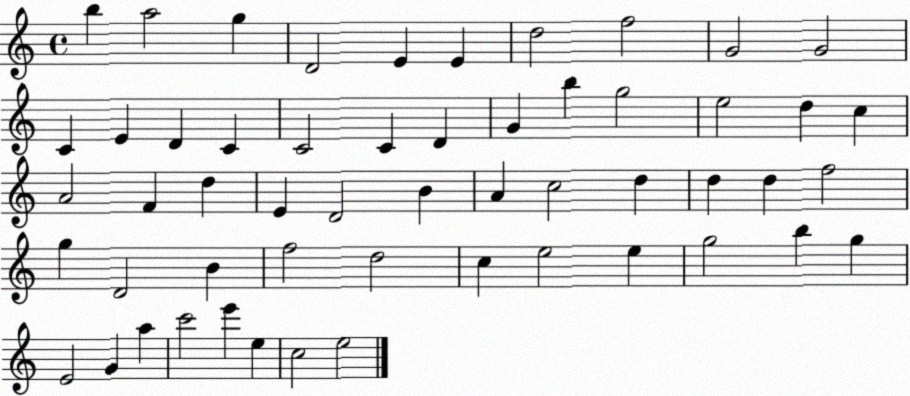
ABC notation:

X:1
T:
M:C
L:1/8
K:C
b2 a4 g2 | D4 E2 E2 | d4 f4 | G4 G4 |
C2 E2 D2 C2 | C4 C2 D2 | G2 b2 g4 | e4 d2 c2 |
A4 F2 d2 | E2 D4 B2 | A2 c4 d2 | d2 d2 f4 |
g2 D4 B2 | f4 d4 | c2 e4 e2 | g4 b2 g2 |
E4 G2 a2 | c'4 e'2 e2 | c4 e4 |]